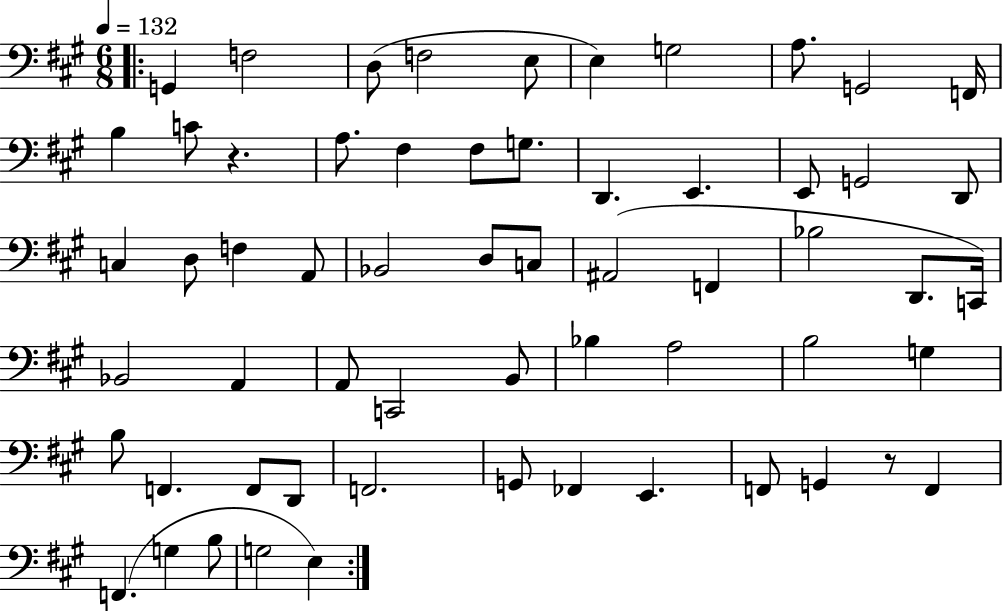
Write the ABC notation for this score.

X:1
T:
M:6/8
L:1/8
Q:1/4=132
K:A clef=bass
|: =G,,2 =F,4 | (D, =F,4 E, | E,2) =G,4 | A,3/2 =G,,4 =F,,/2 |
B,2 =C z3 | A,3/2 F,2 F, =G,3/2 | D,,3 E,,3 | E,, =G,,4 D,, |
=C,2 D, =F,2 A,, | _B,,4 D, =C, | (^A,,4 =F,,2 | _B,4 D,,3/2 =C,,/2) |
_B,,4 A,,2 | A,, =C,,4 B,, | _B,2 A,4 | B,4 =G,2 |
B, =F,,3 =F,, D,, | =F,,6 | =G,, _F,,2 E,,3 | =F,, =G,,2 z =F,,2 |
(=F,,3 =G,2 B, | =G,4 E,2) :|